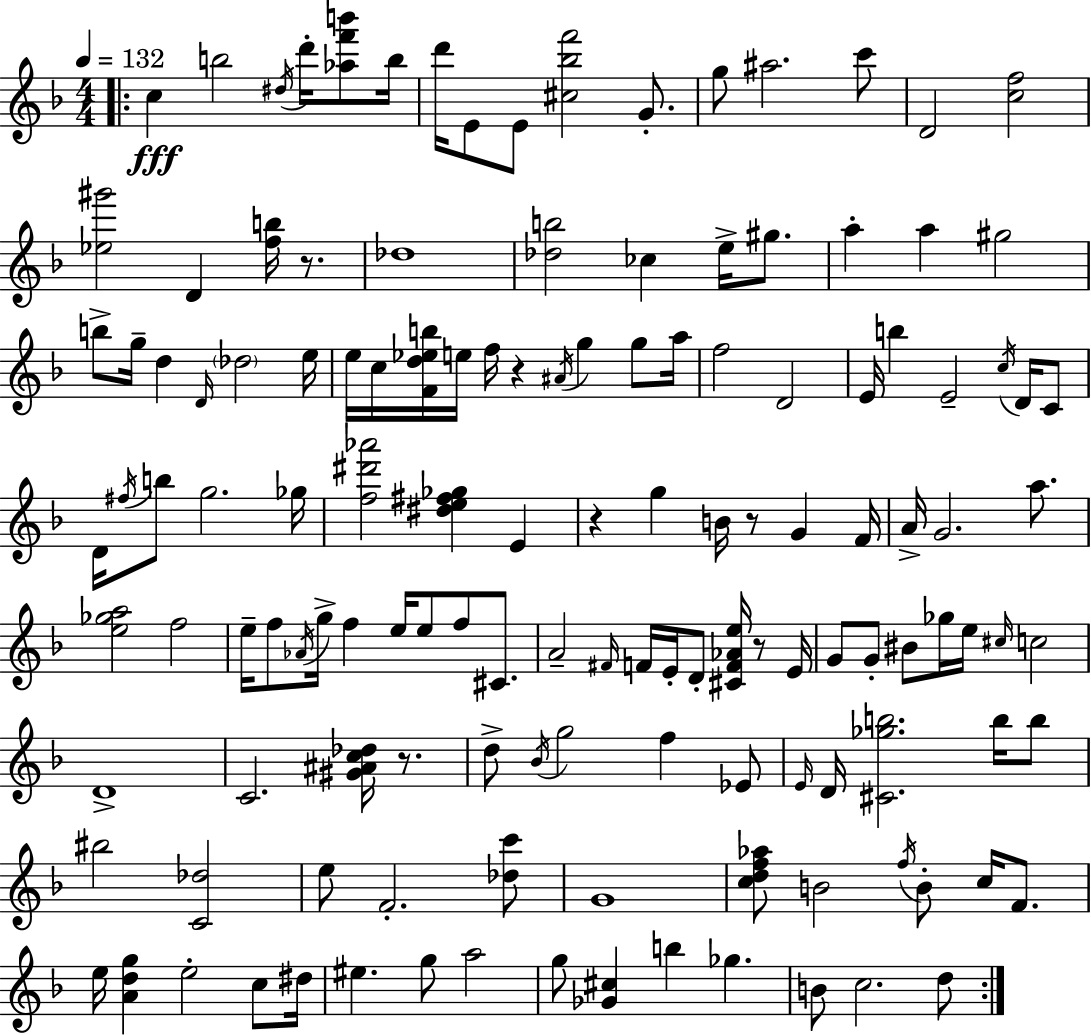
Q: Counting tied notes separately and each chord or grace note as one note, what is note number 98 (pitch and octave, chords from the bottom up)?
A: Eb4